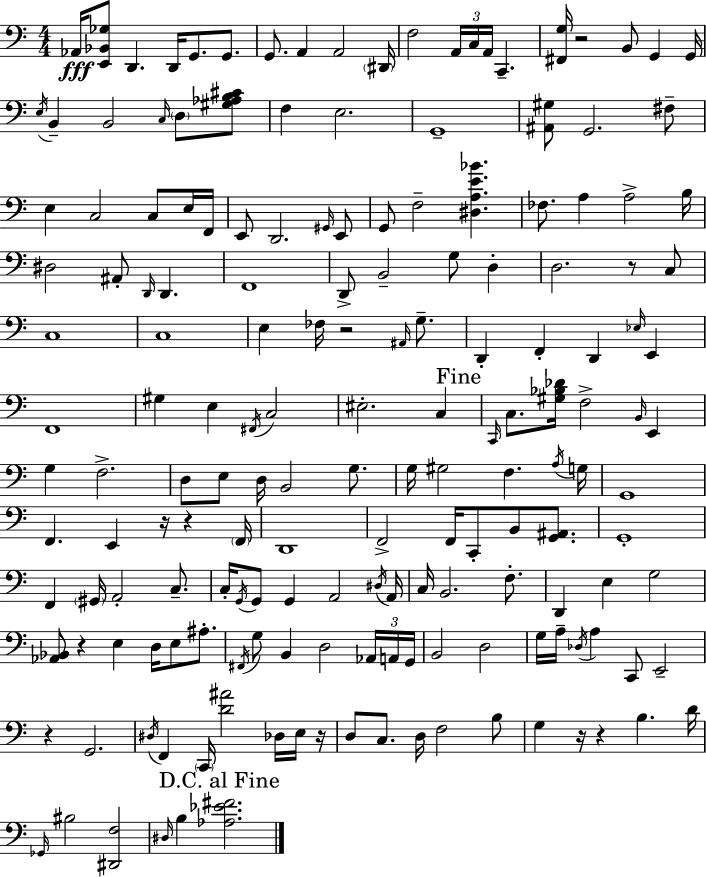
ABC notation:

X:1
T:
M:4/4
L:1/8
K:C clef=bass
!fff!_A,,/2 [E,,_B,,_G,] D,,3 D,,/2 =G,,3/2 =G,,3/2 | G,,3/2 A,,2 A,,4 ^D,,/2 | F,4 (3A,,/2 C,/2 A,,/2 !tenuto!C,,3 | [^F,,G,]/2 z4 B,, G,,2 G,,/2 |
{/E,/2} !tenuto!B,,2 B,,4 {C,/2} D, [^G,_A,B,^C] | F,2 E,6 | !tenuto!G,,8 | [^A,,^G,] =G,,6 !tenuto!^F, |
E,2 C,4 C, E,/2 F,,/2 | E,, D,,6 {^G,,/2} E,, | G,, !tenuto!F,4 [^D,A,E_B]3 | _F,3/2 A,2 !accent!A,4 B,/2 |
^D,4 .^A,, {=D,,/2} =D,,3 | F,,8 | !accent!D,, !tenuto!B,,4 G, .D,2 | D,6 z C, |
C,8 | C,8 | E,2 _F,/2 z4 {^A,,/2} !tenuto!G,3/2 | .D,,2 .F,,2 D,,2 {_E,/2} =E,,2 |
F,,8 | ^G,2 E,2 {/^F,,/2} C,4 | .^E,6 C,2 "^Fine"| {C,,/2} C,3/2 [^G,_B,_D]/2 !accent!F,4 {=B,,/2} E,,2 |
G,2 !accent!F,6 | D, E, D,/2 B,,4 G,3/2 | G,/2 ^G,4 F,3 {/A,/2} =G,/2 | G,,8 |
F,,3 E,,2 z/2 z2 F,,/2 | D,,8 | !accent!F,,4 F,,/2 .C,, B,, [G,,^A,,]3/2 | .G,,8 |
F,,2 ^G,,/2 .A,,4 !tenuto!C,3/2 | .C,/2 {/G,,/2} G,, G,,2 A,,4 {/^D,/2} A,,/2 | C,/2 B,,6 .F,3/2 | D,,2 E,2 G,4 |
[_A,,_B,,] z2 E,2 D,/2 E, .^A,3/2 | {/^F,,/2} G, B,,2 D,4 (3_A,,/2 =A,,/2 G,,/2 | B,,4 D,4 | G,/2 !tenuto!A,/2 {/_D,/2} A,2 C,, !tenuto!E,,4 |
z2 G,,6 | {/^D,/2} F,,2 C,,/2 [=D^A]4 _D,/2 E,/2 z/2 | D, C,3/2 D,/2 F,4 B, | G,2 z/2 z2 B,3 D/2 |
{_G,,/2} ^B,4 [^D,,F,]4 | {^D,/2} B,2 [_A,_E^F]6 "^D.C. al Fine"|]